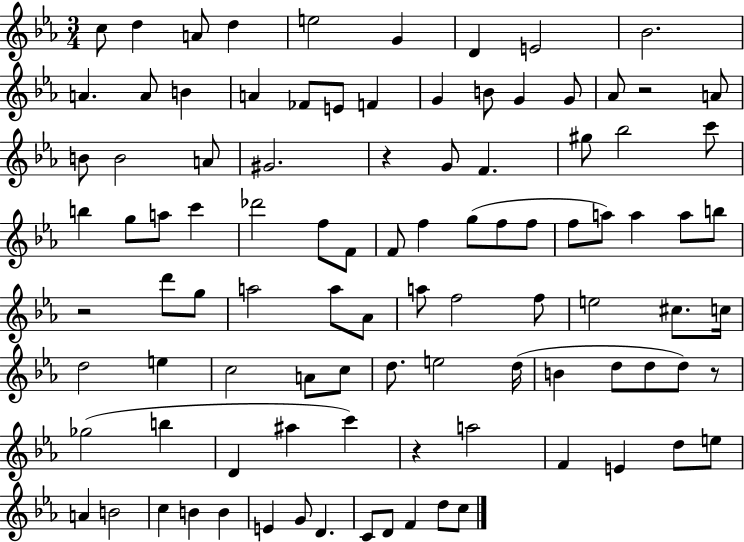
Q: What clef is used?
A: treble